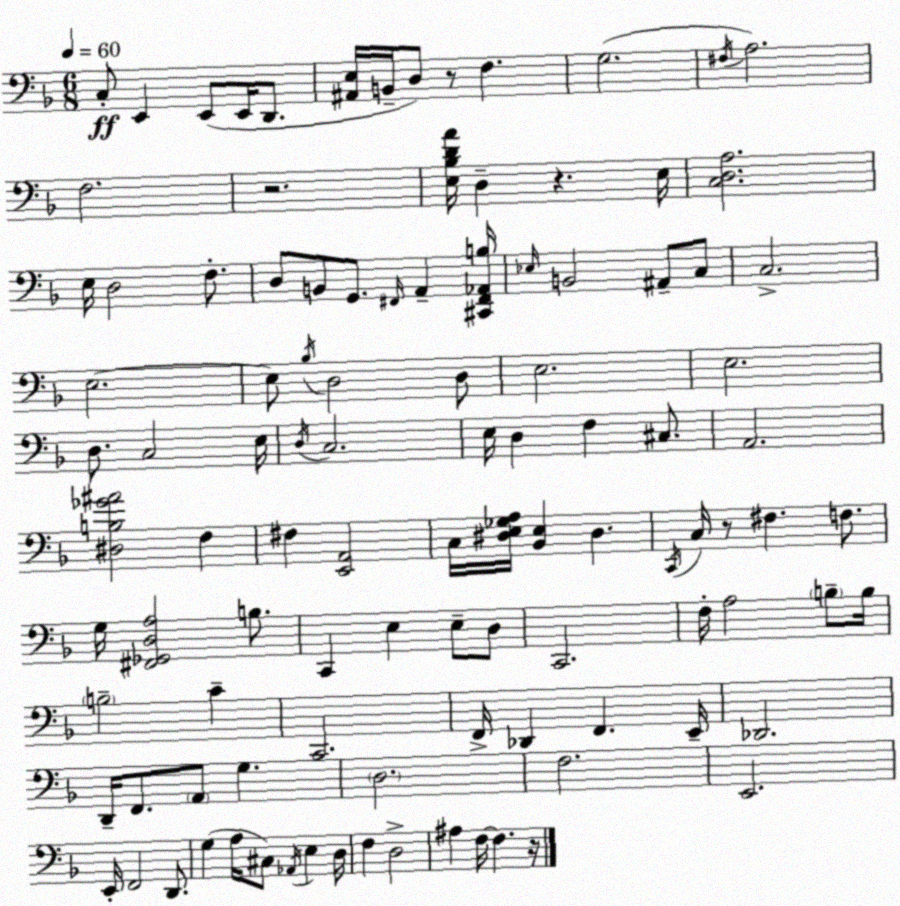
X:1
T:
M:6/8
L:1/8
Q:1/4=60
K:Dm clef=bass
!ff!.C, E,,2 (E,, E,,/2 D,,3/2 | [^A,,E,]/2 !tenuto!=B,,/2 D,) z F,3 | (G,6 | {/^F,/2} A,6) |
F,6 | z6 | [E,B,DA]/2 !tenuto!D,2 z3 E,/2 | [C,D,A,]6 |
E,/2 D,4 .F,3/2 | D, =B,, G,,3/2 {^F,,/2} !tenuto!A,,2 [^C,,^F,,_A,,=B,]/2 | {_E,/2} =B,,4 !tenuto!^A,, C, | !accent!C,6 |
E,6- | E, {/B,/2} D,4 D, | E,6 | E,6 |
D,3/2 C,4 E,/2 | {/D,/2} C,6 | E,/2 D,2 F,2 ^C,3/2 | A,,6 |
[^D,=B,_G^A]4 F,2 | ^F,2 [E,,A,,]4 | C,/2 [^D,E,_G,A,]/2 [B,,E,]2 ^D,3 | {/C,,/2} C,/2 z ^F,3 =F,3/2 |
G,/2 [^F,,_G,,D,A,]4 =B,3/2 | C,,2 E,2 !tenuto!E, D, | C,,6 | .F,/2 A,4 !tenuto!=B, =B,/2 |
!tenuto!=B,4 !tenuto!C2 | C,,6 | !accent!F,,/2 _D,,2 F,,3 !tenuto!E,,/2 | _D,,6 |
!tenuto!D,,/2 F,,3/2 A,, G,3 | D,6 | F,6 | E,,6 |
.E,,/2 F,,4 D,,3/2 | (G,2 A,/2 ^C,) {/_A,,/2} E,2 D,/2 | F,2 !accent!D,4 | ^A,2 F,/2- F,3 z/2 |]